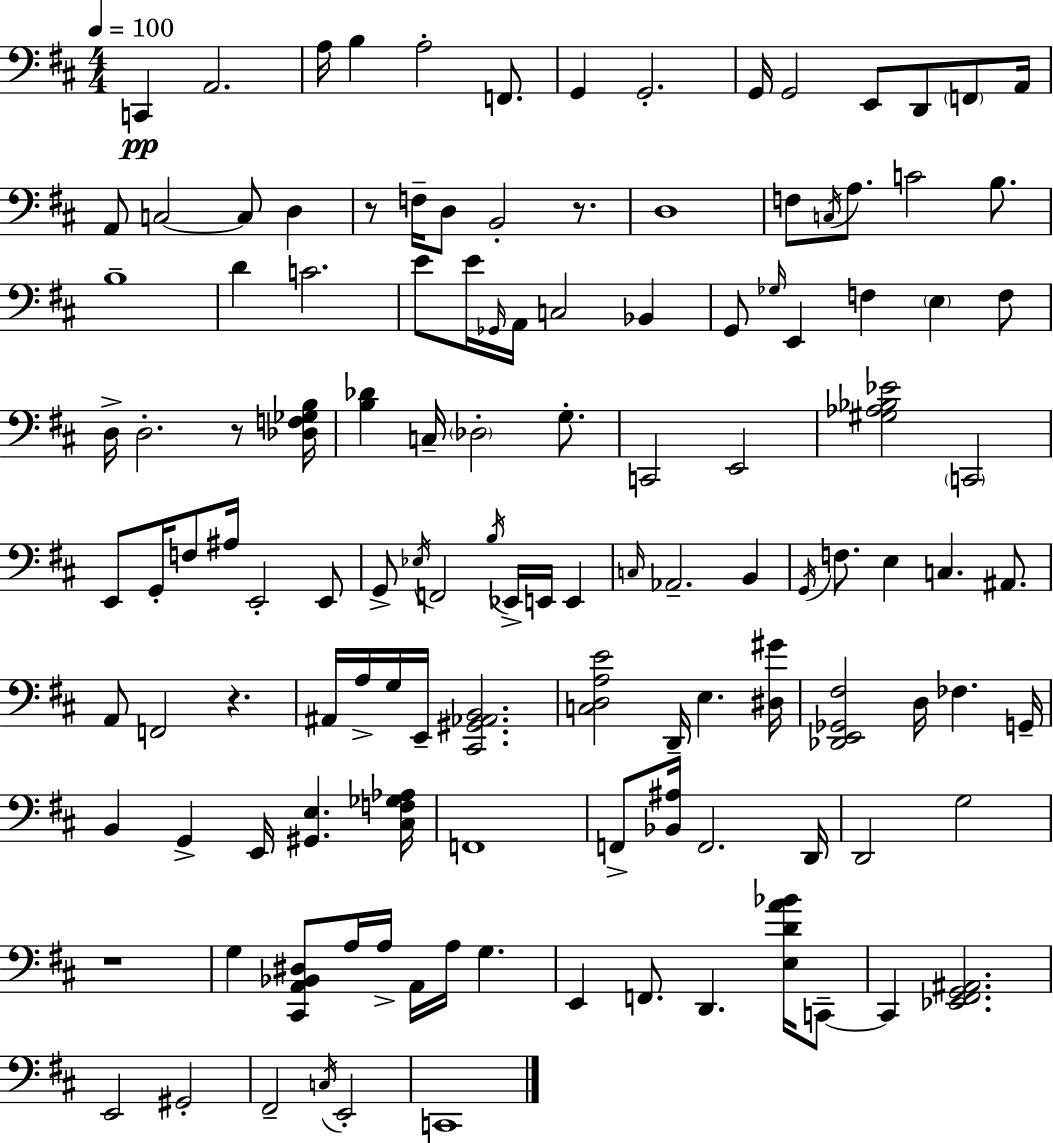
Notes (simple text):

C2/q A2/h. A3/s B3/q A3/h F2/e. G2/q G2/h. G2/s G2/h E2/e D2/e F2/e A2/s A2/e C3/h C3/e D3/q R/e F3/s D3/e B2/h R/e. D3/w F3/e {C3/s} A3/e. C4/h B3/e. B3/w D4/q C4/h. E4/e E4/s {Gb2/s} A2/s C3/h Bb2/q G2/e {Gb3/s} E2/q F3/q E3/q F3/e D3/s D3/h. R/e [Db3,F3,Gb3,B3]/s [B3,Db4]/q C3/s Db3/h G3/e. C2/h E2/h [G#3,Ab3,Bb3,Eb4]/h C2/h E2/e G2/s F3/e A#3/s E2/h E2/e G2/e {Eb3/s} F2/h {B3/s} Eb2/s E2/s E2/q {C3/s} Ab2/h. B2/q {G2/s} F3/e. E3/q C3/q. A#2/e. A2/e F2/h R/q. A#2/s A3/s G3/s E2/s [C#2,G#2,Ab2,B2]/h. [C3,D3,A3,E4]/h D2/s E3/q. [D#3,G#4]/s [Db2,E2,Gb2,F#3]/h D3/s Fb3/q. G2/s B2/q G2/q E2/s [G#2,E3]/q. [C#3,F3,Gb3,Ab3]/s F2/w F2/e [Bb2,A#3]/s F2/h. D2/s D2/h G3/h R/w G3/q [C#2,A2,Bb2,D#3]/e A3/s A3/s A2/s A3/s G3/q. E2/q F2/e. D2/q. [E3,D4,A4,Bb4]/s C2/e C2/q [Eb2,F#2,G2,A#2]/h. E2/h G#2/h F#2/h {C3/s} E2/h C2/w